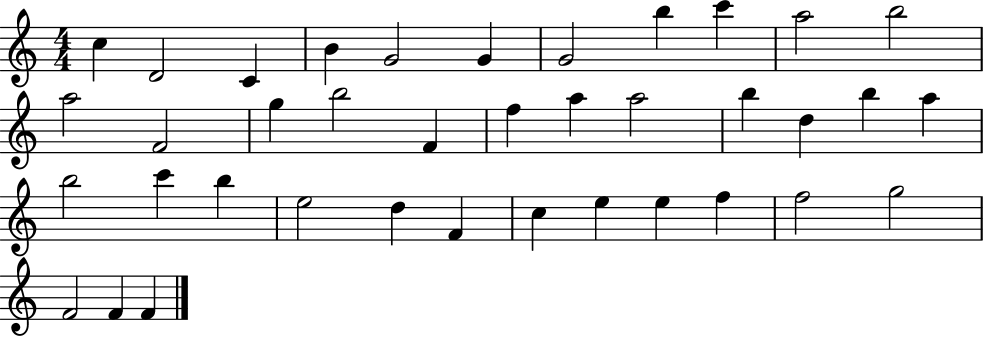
X:1
T:
M:4/4
L:1/8
K:C
c2 D4 C2 | B2 G4 G2 | G4 b2 c'2 | a4 b4 |
a4 F4 | g2 b4 F2 | f2 a2 a4 | b2 d2 b2 a2 |
b4 c'2 b2 | e4 d2 F2 | c2 e2 e2 f2 | f4 g4 |
F4 F2 F2 |]